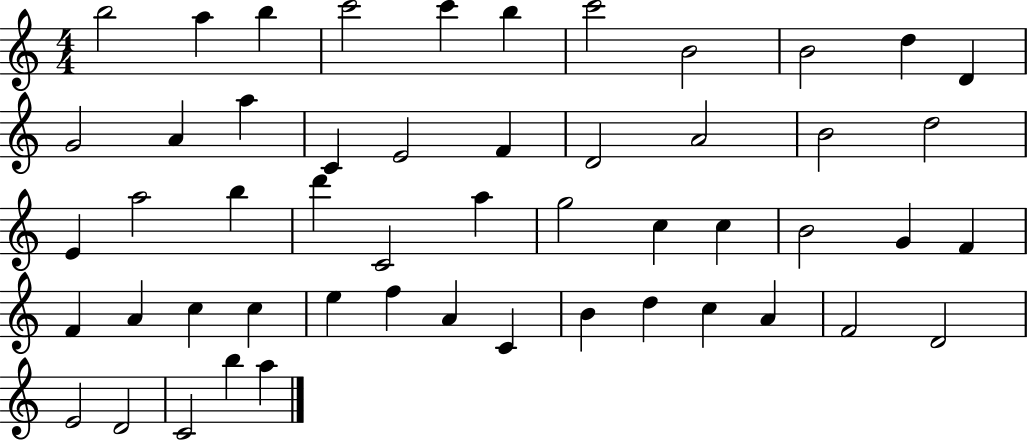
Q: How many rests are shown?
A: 0